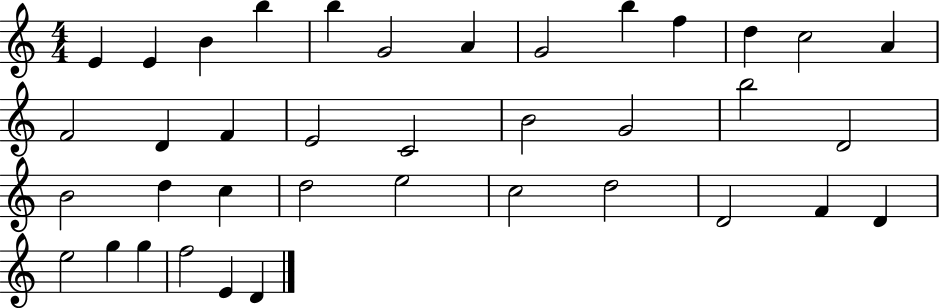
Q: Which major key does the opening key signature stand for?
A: C major